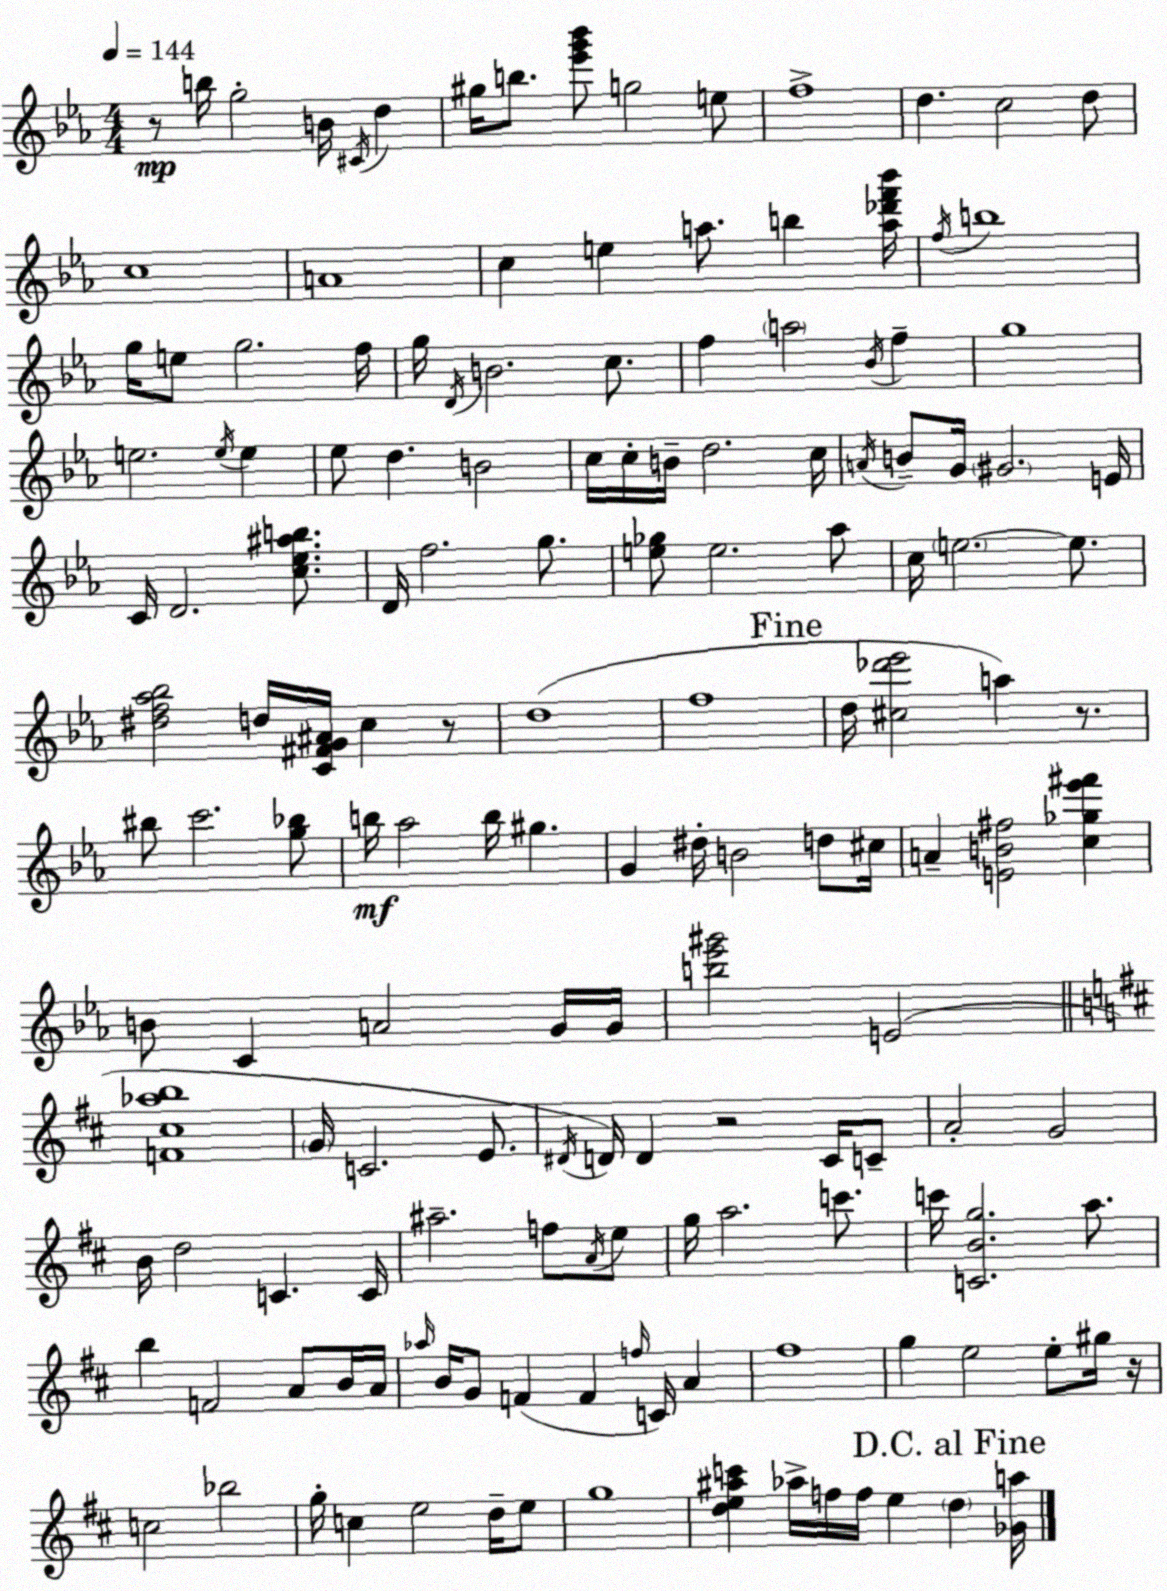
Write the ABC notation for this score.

X:1
T:
M:4/4
L:1/8
Q:1/4=144
K:Eb
!mp!z =b/2 .g4 =B/2 {/^C/2} d2 | ^g/2 =b3/2 [e'=g'_b'] =g4 =e | !accent!f8 | d3 c4 d |
c8 | =A8 | c2 =e2 =a3/2 =b2 [=a_d'f'_b']/2 | {/f/2} =b8 |
g/2 =e g6 f/2 | g/2 {/D/2} =B6 c3/2 | f2 =a4 {/B/2} !tenuto!f2 | g8 |
=e6 {/=e/2} =e2 | e d3 =B4 | c/2 .c/2 !tenuto!=B/2 d6 c/2 | {/=A/2} !tenuto!=B G/2 ^G6 =E/2 |
C/2 D6 [ce^a=b]3/2 | D/2 f6 g3/2 | [=e_g] =e6 a | c/2 =e6- =e3/2 |
[^dfab]4 =d/2 [C^FG^A]/2 c2 z | (d8 | f8 "^Fine"| d/2 [^c_d'e']4 =a2) z3/2 |
^b c'6 [g_b] | !mf!=b/2 a4 =b/2 ^g3 | G2 .^d/2 =B4 =d ^c/2 | !tenuto!=A2 [=E=B^f]4 [c_g_e'^f']2 |
=B C2 =A4 G/2 G/2 | [=be'^g']4 (=E4 ||
K:D
[=Fc_ab]8 | G/2 =C6 E3/2 | {/^D/2} =D/2) =D2 z4 C/2 !tenuto!=C | .A4 G4 |
B/2 d4 =C3 =C/2 | !tenuto!^a6 =f {/=A/2} e | g/2 a6 =c'3/2 | =c'/2 [=CBg]6 a3/2 |
b2 =F4 A B/2 A/2 | {_a/2} B/2 G (=F2 =F2 {=f/2} =C/2) =A2 | f8 | g2 e4 .e ^g/2 z/2 |
=c4 _b4 | .g/2 =c2 e4 !tenuto!d/2 e | g8 | [de^a=c']2 !accent!_a/2 =f/2 =f/2 e2 d2 [_G=a]/2 "^D.C. al Fine"|]